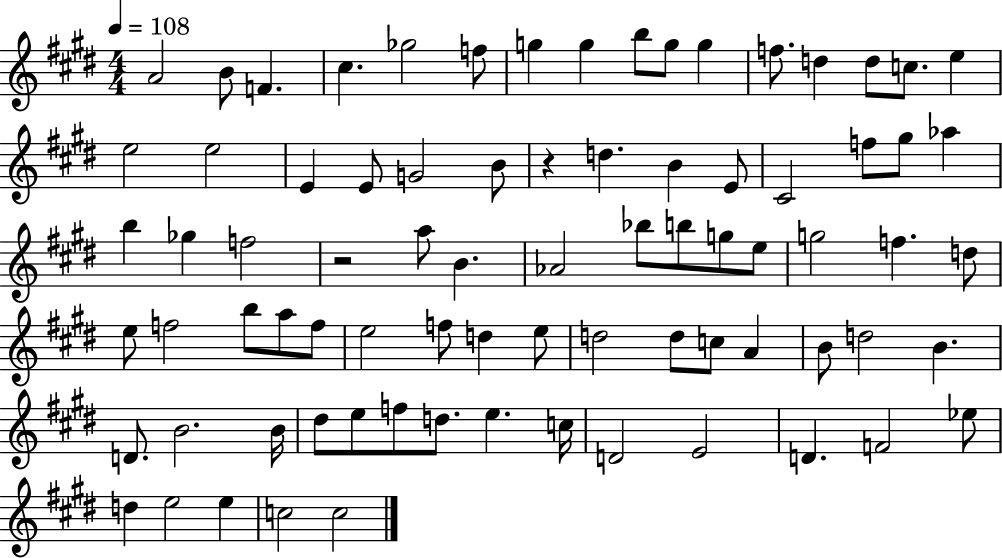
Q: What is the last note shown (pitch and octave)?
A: C5